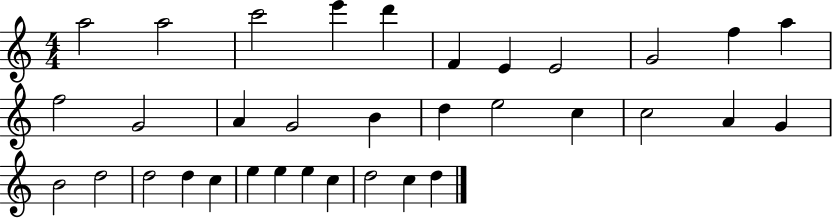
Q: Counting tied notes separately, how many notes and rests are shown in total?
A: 34